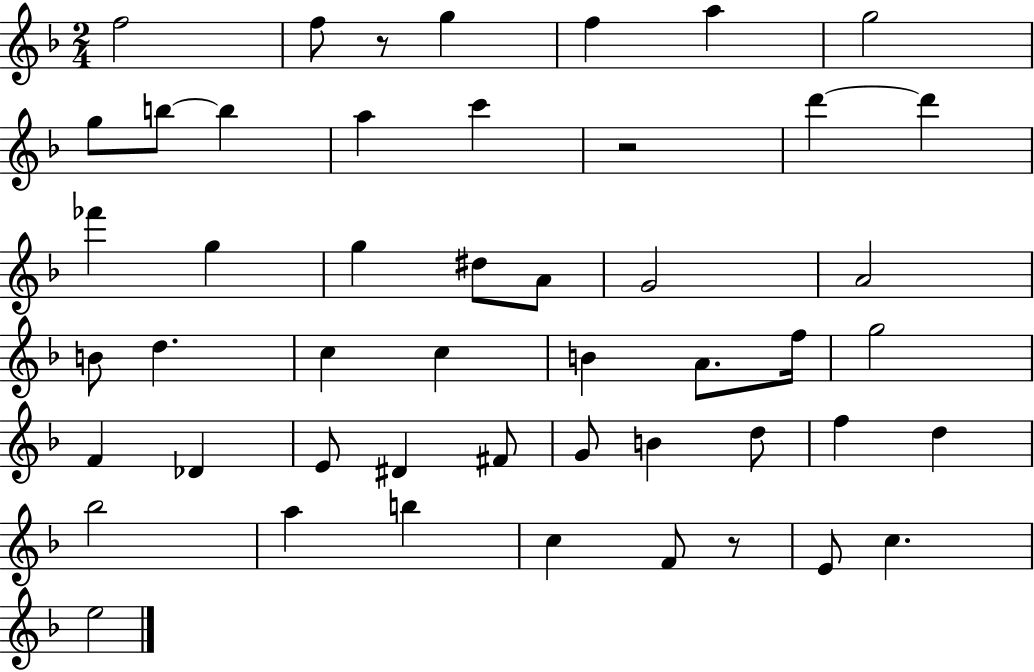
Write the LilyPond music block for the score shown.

{
  \clef treble
  \numericTimeSignature
  \time 2/4
  \key f \major
  f''2 | f''8 r8 g''4 | f''4 a''4 | g''2 | \break g''8 b''8~ b''4 | a''4 c'''4 | r2 | d'''4~ d'''4 | \break fes'''4 g''4 | g''4 dis''8 a'8 | g'2 | a'2 | \break b'8 d''4. | c''4 c''4 | b'4 a'8. f''16 | g''2 | \break f'4 des'4 | e'8 dis'4 fis'8 | g'8 b'4 d''8 | f''4 d''4 | \break bes''2 | a''4 b''4 | c''4 f'8 r8 | e'8 c''4. | \break e''2 | \bar "|."
}